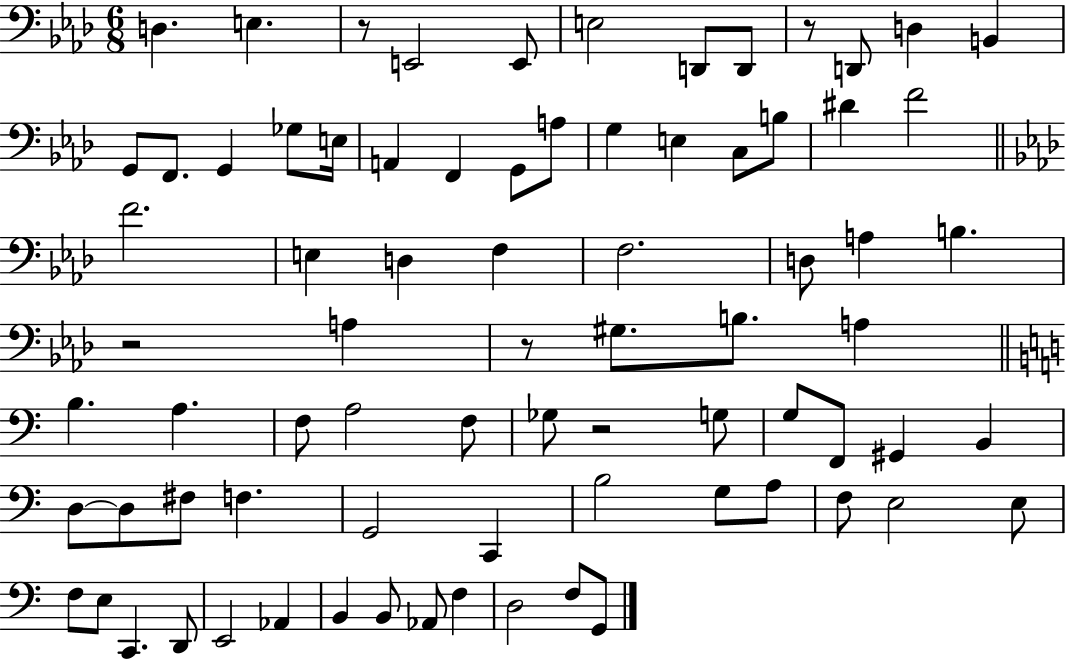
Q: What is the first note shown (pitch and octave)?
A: D3